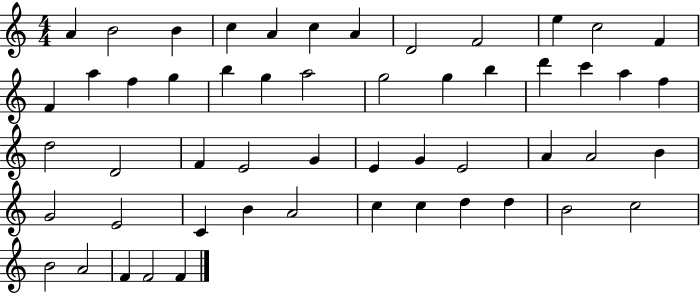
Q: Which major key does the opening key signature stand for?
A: C major